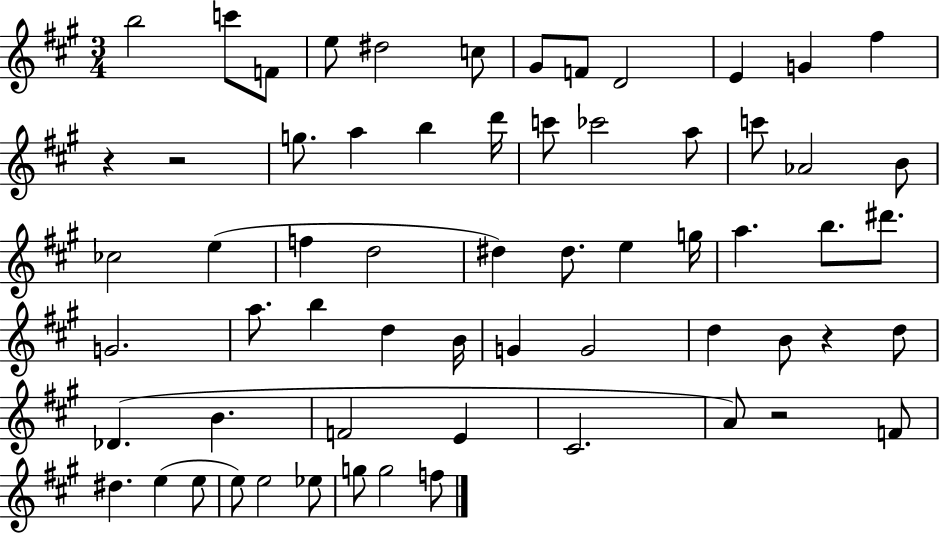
B5/h C6/e F4/e E5/e D#5/h C5/e G#4/e F4/e D4/h E4/q G4/q F#5/q R/q R/h G5/e. A5/q B5/q D6/s C6/e Cb6/h A5/e C6/e Ab4/h B4/e Cb5/h E5/q F5/q D5/h D#5/q D#5/e. E5/q G5/s A5/q. B5/e. D#6/e. G4/h. A5/e. B5/q D5/q B4/s G4/q G4/h D5/q B4/e R/q D5/e Db4/q. B4/q. F4/h E4/q C#4/h. A4/e R/h F4/e D#5/q. E5/q E5/e E5/e E5/h Eb5/e G5/e G5/h F5/e